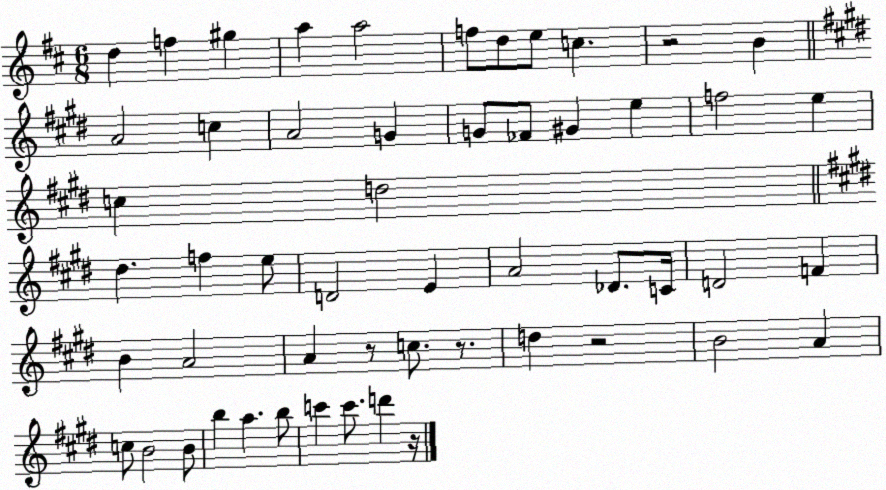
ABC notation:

X:1
T:
M:6/8
L:1/8
K:D
d2 =f2 ^g2 | a2 a4 | =f d e =c3 | z4 B2 ||
K:E
A4 =c2 | A4 =G2 | =G _F ^G2 e2 | =f4 e2 |
=c2 =d4 ||
K:E
d3 =f2 e | =D4 E2 | A4 _D3/2 =C/2 | =D4 =F2 |
B2 A4 | A2 z =c3/2 z3/2 | =d2 z4 | B4 A2 |
=c B4 B | b2 a3 b | =c'2 =c'3/2 =d'2 z/2 |]